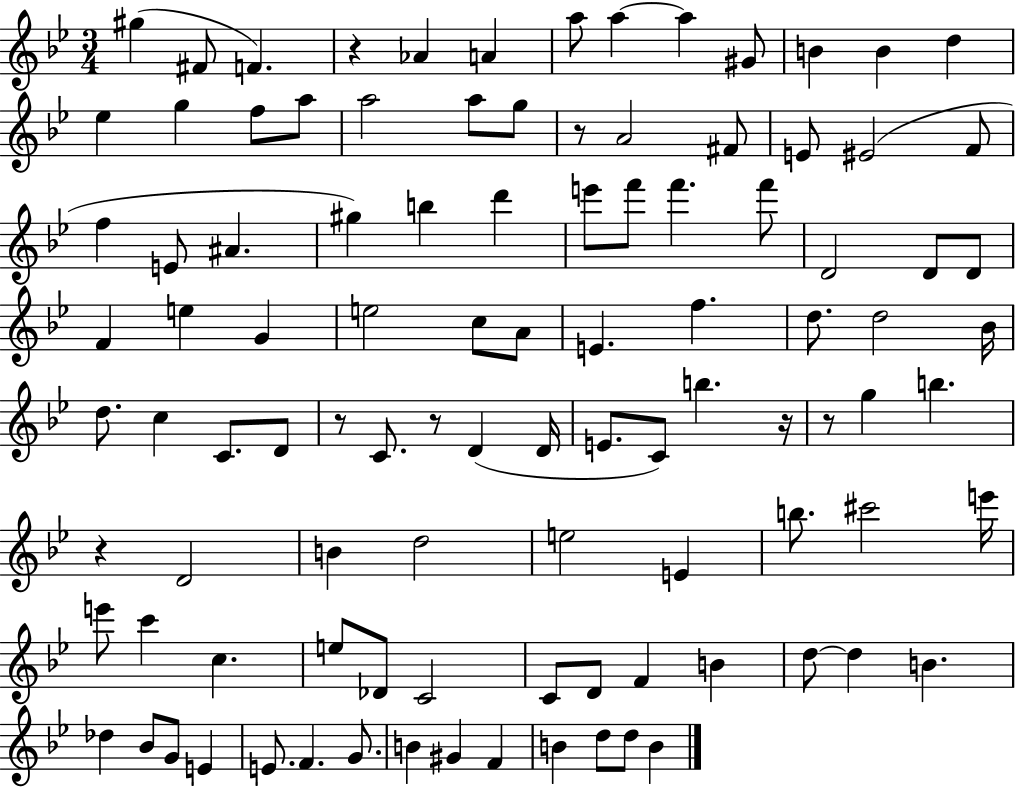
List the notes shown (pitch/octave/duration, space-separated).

G#5/q F#4/e F4/q. R/q Ab4/q A4/q A5/e A5/q A5/q G#4/e B4/q B4/q D5/q Eb5/q G5/q F5/e A5/e A5/h A5/e G5/e R/e A4/h F#4/e E4/e E#4/h F4/e F5/q E4/e A#4/q. G#5/q B5/q D6/q E6/e F6/e F6/q. F6/e D4/h D4/e D4/e F4/q E5/q G4/q E5/h C5/e A4/e E4/q. F5/q. D5/e. D5/h Bb4/s D5/e. C5/q C4/e. D4/e R/e C4/e. R/e D4/q D4/s E4/e. C4/e B5/q. R/s R/e G5/q B5/q. R/q D4/h B4/q D5/h E5/h E4/q B5/e. C#6/h E6/s E6/e C6/q C5/q. E5/e Db4/e C4/h C4/e D4/e F4/q B4/q D5/e D5/q B4/q. Db5/q Bb4/e G4/e E4/q E4/e. F4/q. G4/e. B4/q G#4/q F4/q B4/q D5/e D5/e B4/q